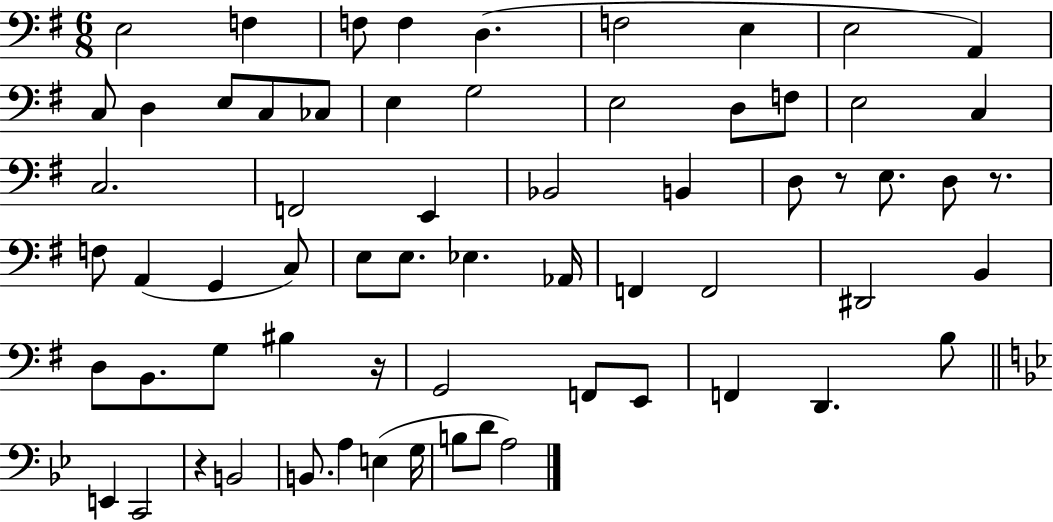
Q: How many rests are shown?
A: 4